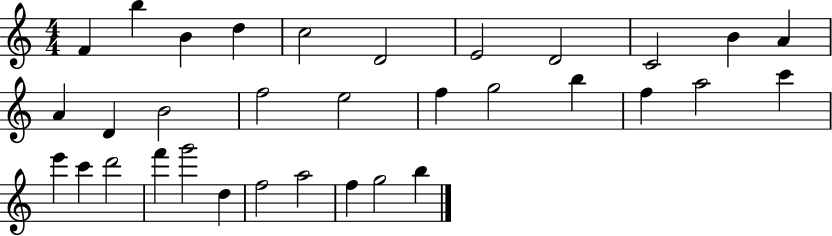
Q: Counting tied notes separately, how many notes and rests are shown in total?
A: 33